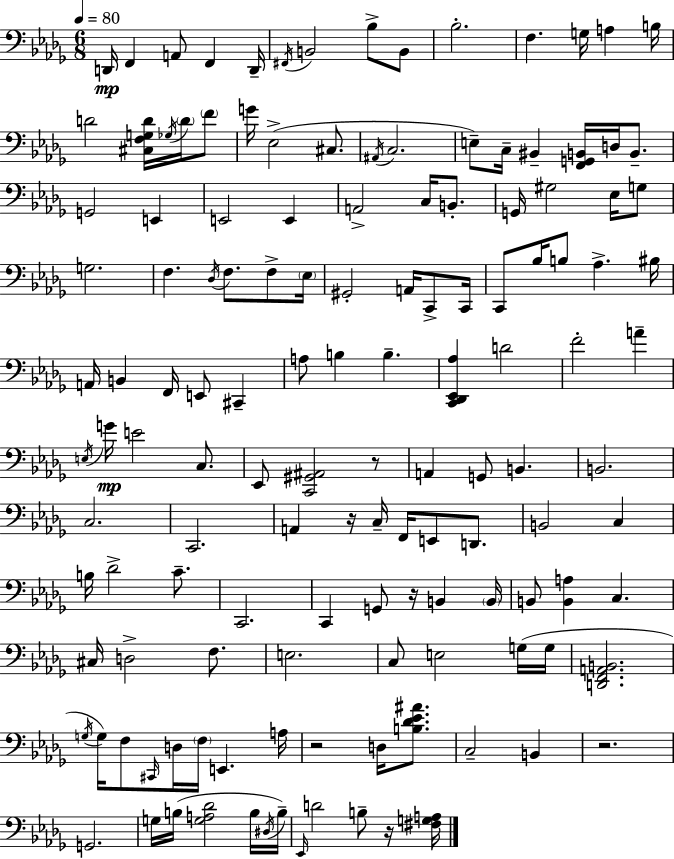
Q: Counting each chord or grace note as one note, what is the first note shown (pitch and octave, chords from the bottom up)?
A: D2